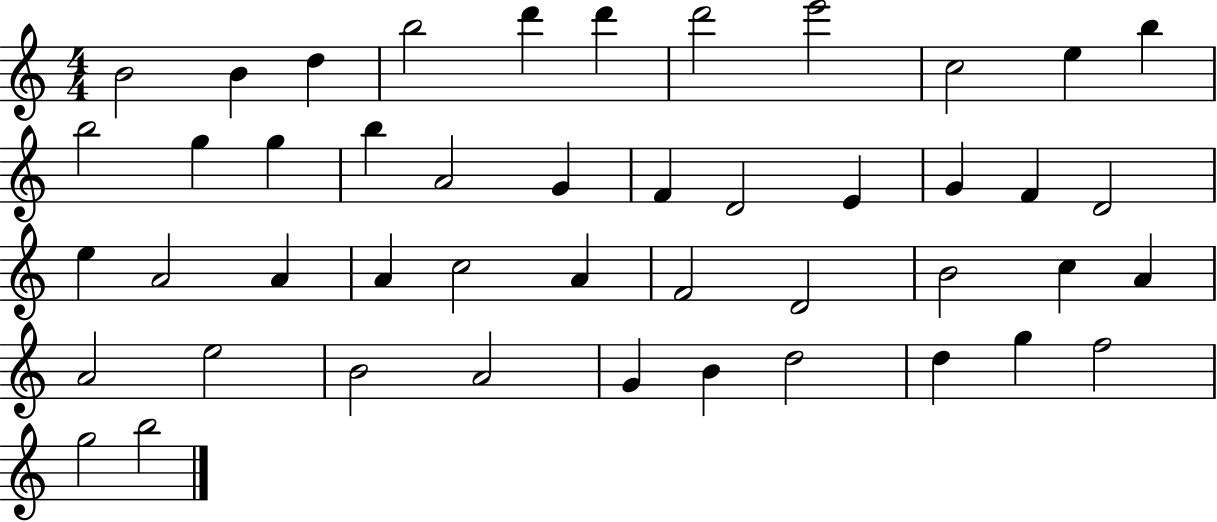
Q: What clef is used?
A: treble